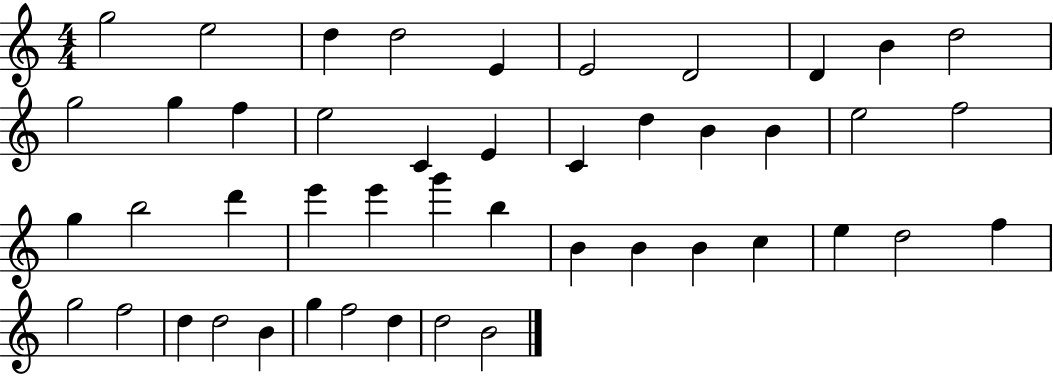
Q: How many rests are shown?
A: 0